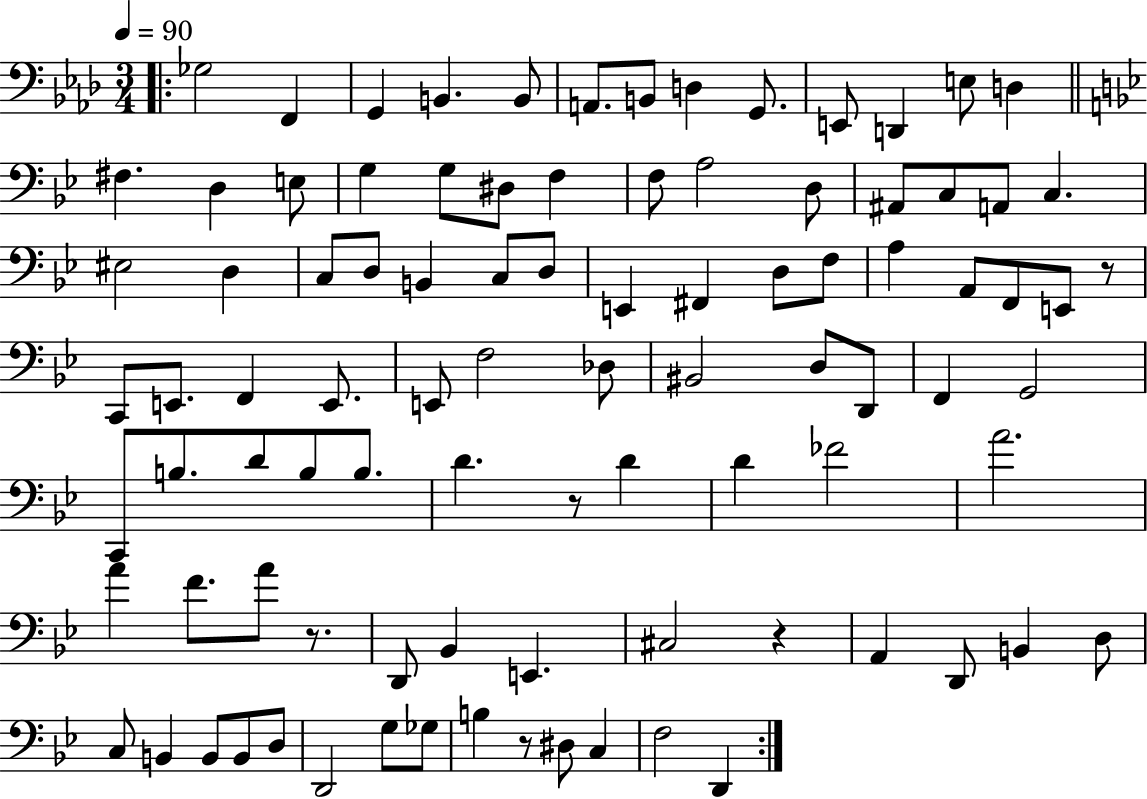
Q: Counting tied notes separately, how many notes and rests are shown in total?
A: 93